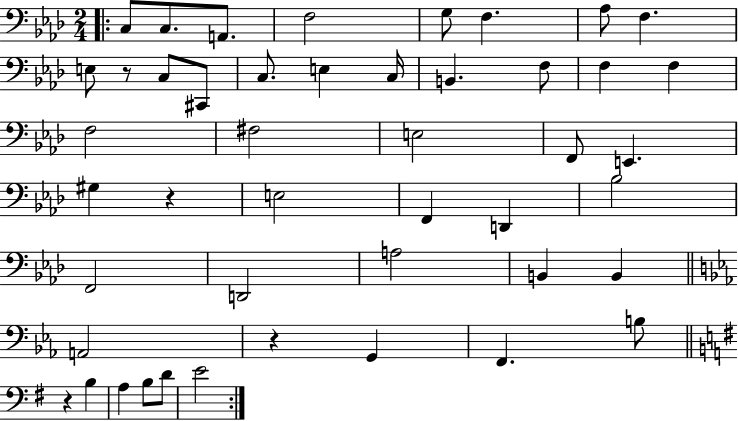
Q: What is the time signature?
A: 2/4